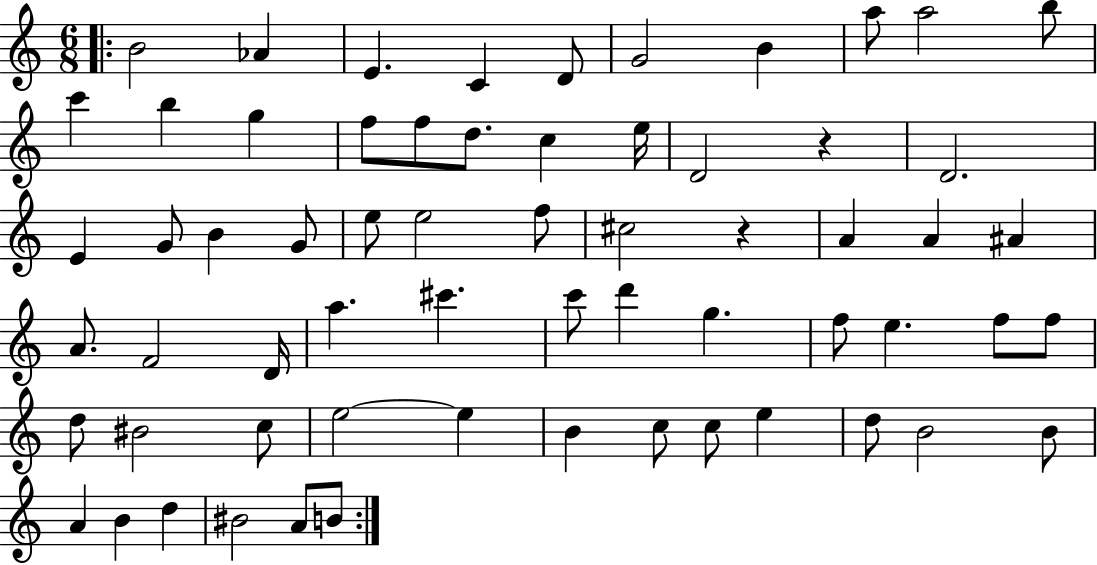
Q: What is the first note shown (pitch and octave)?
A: B4